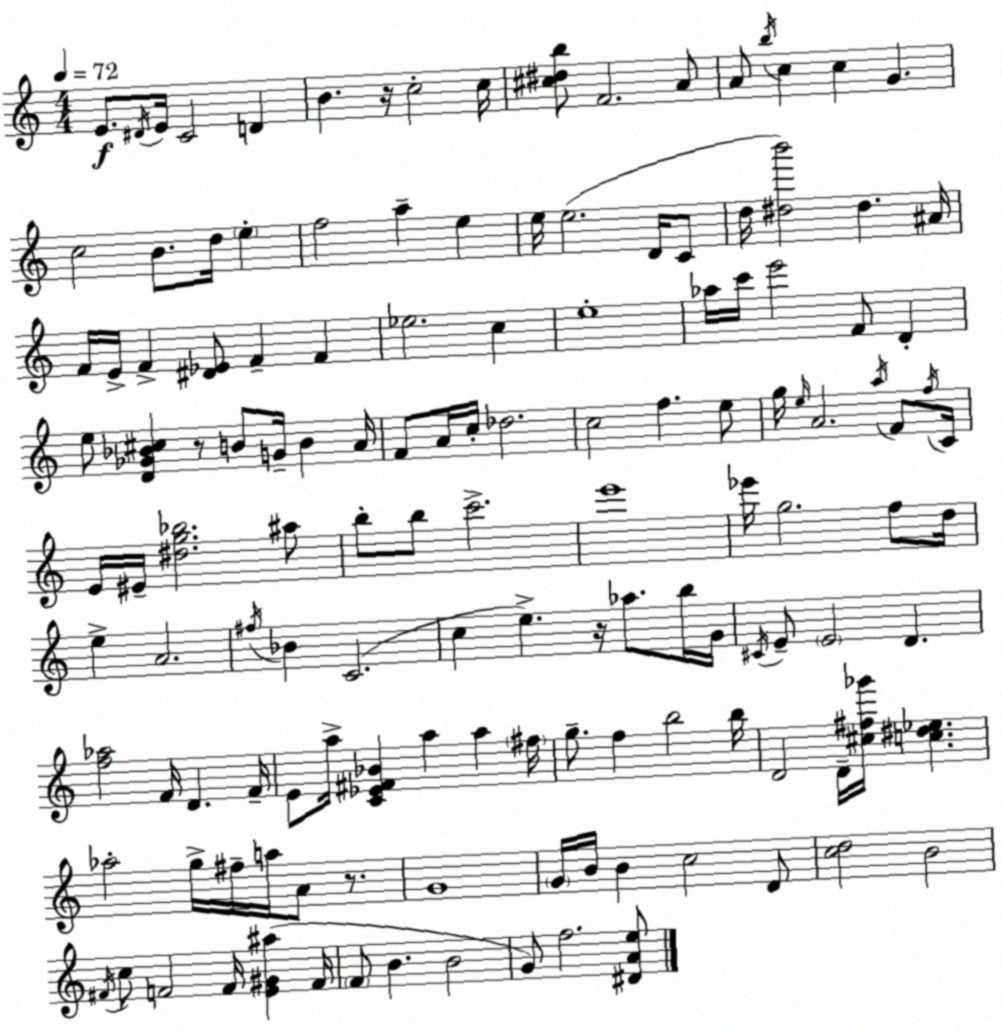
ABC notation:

X:1
T:
M:4/4
L:1/8
Q:1/4=72
K:C
!f!E3/2 {/^D/2} E/2 C4 =D2 | B3 z/2 .c4 c/2 | [^c^db] F6 A | A {/b/2} c2 c2 G3 |
c4 B3/2 d/2 .e2 | f4 !tenuto!a2 e2 | e/2 (e6 D/2 C | d/2 [^db']4) ^d3 ^A/2 |
F/2 !accent!E/2 !accent!F2 [^D_E] !tenuto!F2 F2 | _e6 c2 | .e8 | _a/2 c'/2 e'4 F .D2 |
e [D_G_B^c]2 z =B !tenuto!=G/2 =B2 A/2 | F A/2 .c/2 _d6 | c4 f3 e | g/2 {e/2} A6 {/a/2} F {/f/2} C/2 |
E/2 !tenuto!^E/2 [^dg_b]6 ^a | .b b !accent!c'6 | e'8 | _e'/2 g6 f d/2 |
!accent!e2 A6 | {/^f/2} _B2 (C6 | c2 !accent!e3) z/2 _a3/2 b/2 G/2 | {/^C/2} !tenuto!E E4 D3 |
[f_a]4 F/2 D3 !tenuto!F/2 | E !accent!a/2 [C_E^F_B]2 a2 a2 ^f/2 | !tenuto!g3/2 f2 b4 b/2 | D4 !tenuto!D/2 [^c^f_g']/2 [=c^d_e]3 |
._a4 !accent!g/2 !tenuto!^f/2 =a/2 =A z3/2 | G8 | G/2 B/2 B2 c4 D | [cd]4 B4 |
{/^F/2} c =F4 =F/2 ([E^G^a]2 =F/2 | F B3 B4 | G) f6 [^DAe] |]